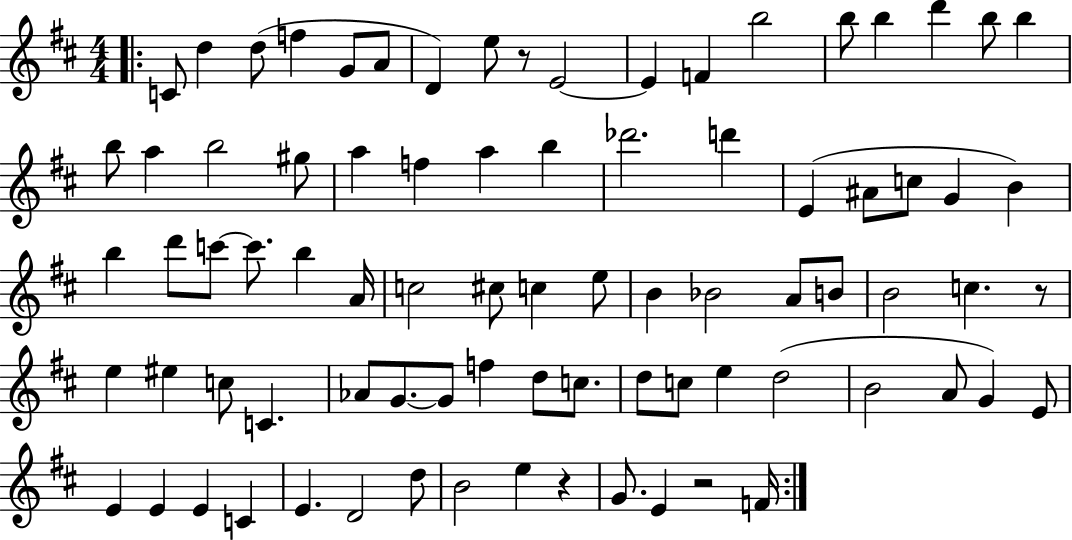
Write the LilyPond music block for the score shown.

{
  \clef treble
  \numericTimeSignature
  \time 4/4
  \key d \major
  \repeat volta 2 { \bar ".|:" c'8 d''4 d''8( f''4 g'8 a'8 | d'4) e''8 r8 e'2~ | e'4 f'4 b''2 | b''8 b''4 d'''4 b''8 b''4 | \break b''8 a''4 b''2 gis''8 | a''4 f''4 a''4 b''4 | des'''2. d'''4 | e'4( ais'8 c''8 g'4 b'4) | \break b''4 d'''8 c'''8~ c'''8. b''4 a'16 | c''2 cis''8 c''4 e''8 | b'4 bes'2 a'8 b'8 | b'2 c''4. r8 | \break e''4 eis''4 c''8 c'4. | aes'8 g'8.~ g'8 f''4 d''8 c''8. | d''8 c''8 e''4 d''2( | b'2 a'8 g'4) e'8 | \break e'4 e'4 e'4 c'4 | e'4. d'2 d''8 | b'2 e''4 r4 | g'8. e'4 r2 f'16 | \break }
}